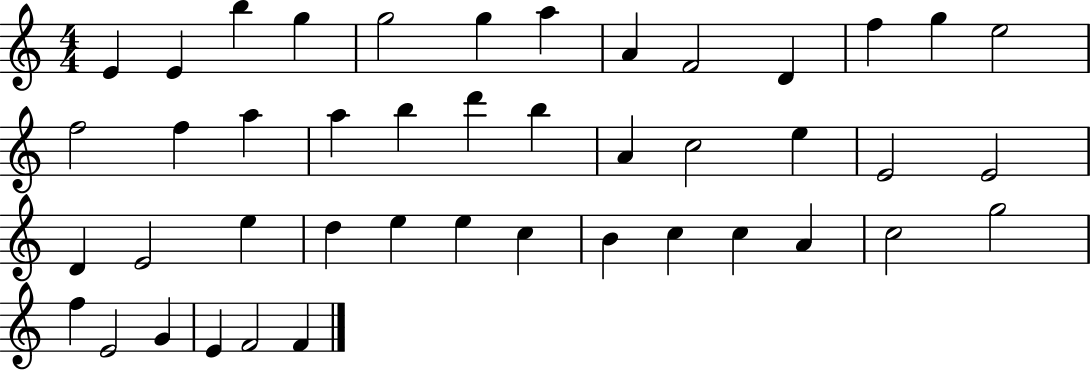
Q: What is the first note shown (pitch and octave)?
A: E4